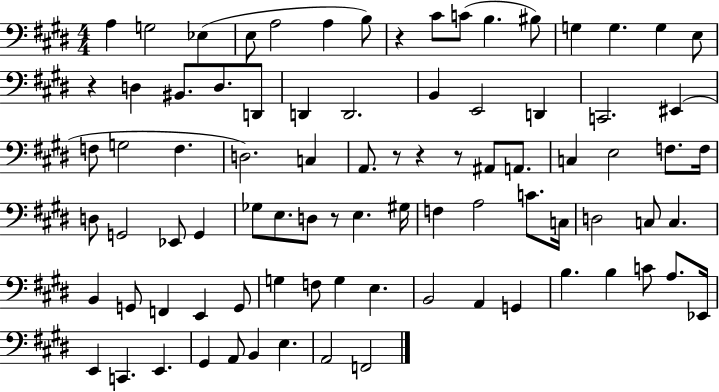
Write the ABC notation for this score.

X:1
T:
M:4/4
L:1/8
K:E clef=bass
A,2 =G,4 (_E,2 | E, A,4 A,2 B,) | z2 C (=C B,3 ^B,) | =G,2 =G,3 =G,2 E, |
z2 =D,2 ^B,,3/2 =D,3/2 =D,, | =D,,2 =D,,6 | B,,2 E,,4 =D,,2 | =C,,6 (^E,,2 |
=F, =G,4 =F,3 | =D,6) =C,2 | A,,3/2 z z2 z ^A,, =A,,3/2 | =C,2 E,4 =F,3/2 =F,/2 |
=D, =G,,4 _E,, =G,,2 | _G, E,3/2 =D, z E,3 ^G,/2 | =F,2 A,4 =C3/2 =C,/2 | =D,4 =C, =C,3 |
B,,2 =G,, =F,,2 E,,2 =G,, | =G,2 =F, =G,2 E,3 | B,,4 A,,2 =G,,2 | B,3 B,2 =C A,3/2 _E,,/2 |
E,,2 =C,,3 E,,3 | G,,2 A,, B,,2 E,3 | A,,4 =F,,4 |]